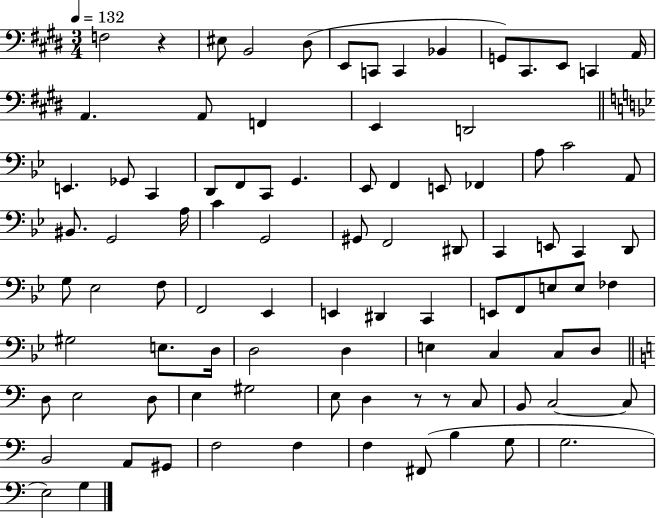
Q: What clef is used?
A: bass